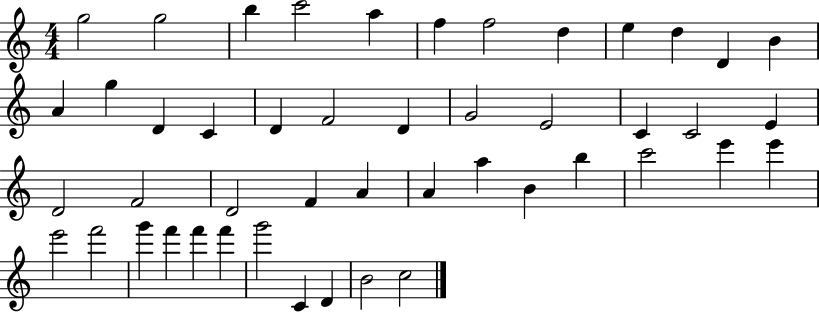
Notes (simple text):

G5/h G5/h B5/q C6/h A5/q F5/q F5/h D5/q E5/q D5/q D4/q B4/q A4/q G5/q D4/q C4/q D4/q F4/h D4/q G4/h E4/h C4/q C4/h E4/q D4/h F4/h D4/h F4/q A4/q A4/q A5/q B4/q B5/q C6/h E6/q E6/q E6/h F6/h G6/q F6/q F6/q F6/q G6/h C4/q D4/q B4/h C5/h